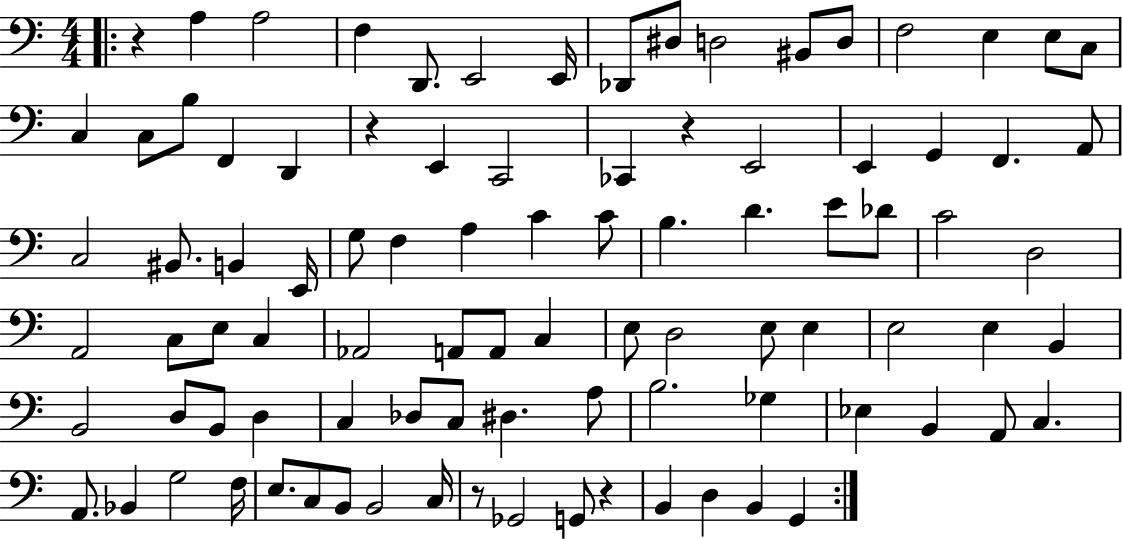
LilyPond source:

{
  \clef bass
  \numericTimeSignature
  \time 4/4
  \key c \major
  \repeat volta 2 { \bar ".|:" r4 a4 a2 | f4 d,8. e,2 e,16 | des,8 dis8 d2 bis,8 d8 | f2 e4 e8 c8 | \break c4 c8 b8 f,4 d,4 | r4 e,4 c,2 | ces,4 r4 e,2 | e,4 g,4 f,4. a,8 | \break c2 bis,8. b,4 e,16 | g8 f4 a4 c'4 c'8 | b4. d'4. e'8 des'8 | c'2 d2 | \break a,2 c8 e8 c4 | aes,2 a,8 a,8 c4 | e8 d2 e8 e4 | e2 e4 b,4 | \break b,2 d8 b,8 d4 | c4 des8 c8 dis4. a8 | b2. ges4 | ees4 b,4 a,8 c4. | \break a,8. bes,4 g2 f16 | e8. c8 b,8 b,2 c16 | r8 ges,2 g,8 r4 | b,4 d4 b,4 g,4 | \break }
}